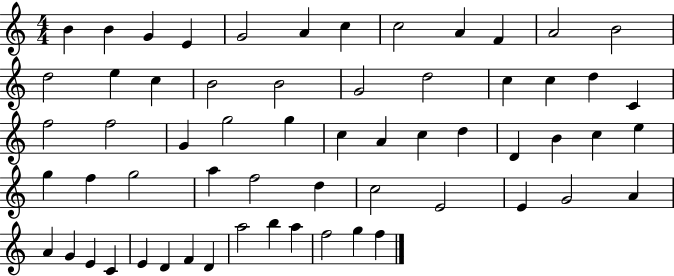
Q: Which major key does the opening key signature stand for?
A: C major